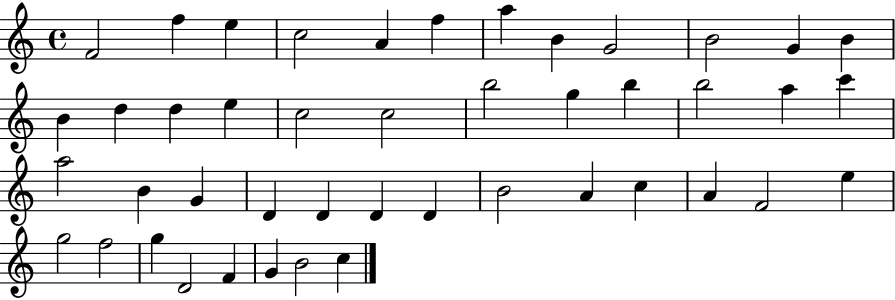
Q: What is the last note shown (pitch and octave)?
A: C5